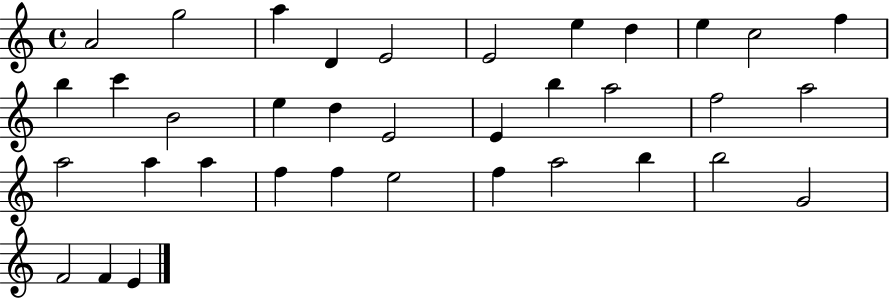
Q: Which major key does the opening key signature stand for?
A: C major